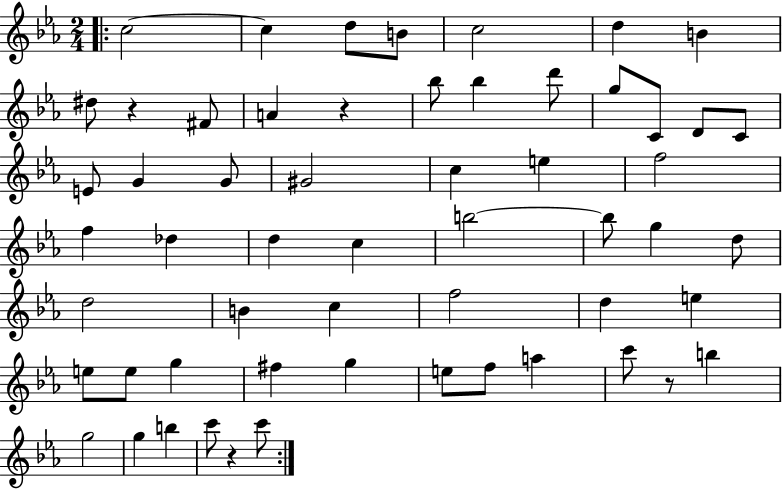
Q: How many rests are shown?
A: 4